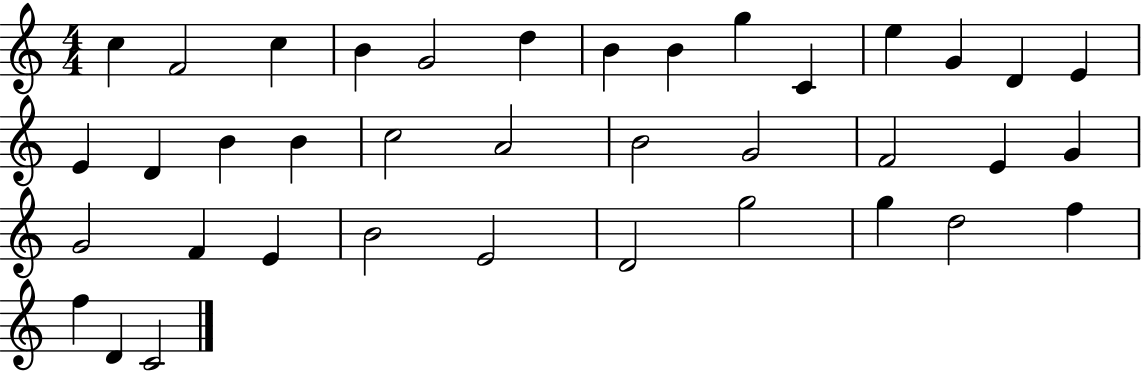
{
  \clef treble
  \numericTimeSignature
  \time 4/4
  \key c \major
  c''4 f'2 c''4 | b'4 g'2 d''4 | b'4 b'4 g''4 c'4 | e''4 g'4 d'4 e'4 | \break e'4 d'4 b'4 b'4 | c''2 a'2 | b'2 g'2 | f'2 e'4 g'4 | \break g'2 f'4 e'4 | b'2 e'2 | d'2 g''2 | g''4 d''2 f''4 | \break f''4 d'4 c'2 | \bar "|."
}